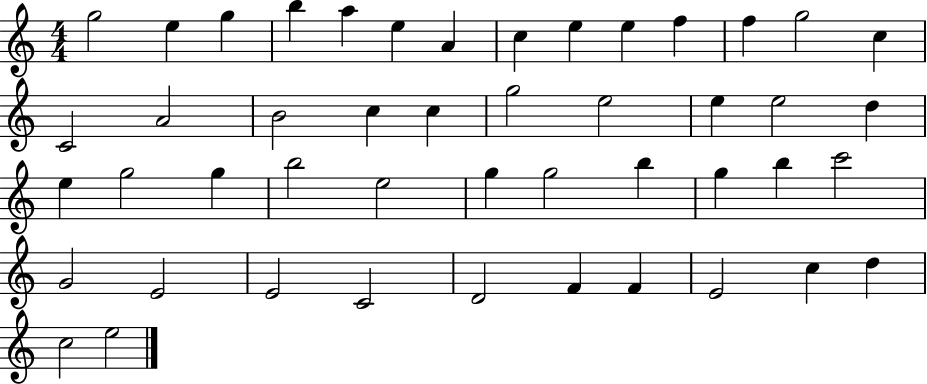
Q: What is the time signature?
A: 4/4